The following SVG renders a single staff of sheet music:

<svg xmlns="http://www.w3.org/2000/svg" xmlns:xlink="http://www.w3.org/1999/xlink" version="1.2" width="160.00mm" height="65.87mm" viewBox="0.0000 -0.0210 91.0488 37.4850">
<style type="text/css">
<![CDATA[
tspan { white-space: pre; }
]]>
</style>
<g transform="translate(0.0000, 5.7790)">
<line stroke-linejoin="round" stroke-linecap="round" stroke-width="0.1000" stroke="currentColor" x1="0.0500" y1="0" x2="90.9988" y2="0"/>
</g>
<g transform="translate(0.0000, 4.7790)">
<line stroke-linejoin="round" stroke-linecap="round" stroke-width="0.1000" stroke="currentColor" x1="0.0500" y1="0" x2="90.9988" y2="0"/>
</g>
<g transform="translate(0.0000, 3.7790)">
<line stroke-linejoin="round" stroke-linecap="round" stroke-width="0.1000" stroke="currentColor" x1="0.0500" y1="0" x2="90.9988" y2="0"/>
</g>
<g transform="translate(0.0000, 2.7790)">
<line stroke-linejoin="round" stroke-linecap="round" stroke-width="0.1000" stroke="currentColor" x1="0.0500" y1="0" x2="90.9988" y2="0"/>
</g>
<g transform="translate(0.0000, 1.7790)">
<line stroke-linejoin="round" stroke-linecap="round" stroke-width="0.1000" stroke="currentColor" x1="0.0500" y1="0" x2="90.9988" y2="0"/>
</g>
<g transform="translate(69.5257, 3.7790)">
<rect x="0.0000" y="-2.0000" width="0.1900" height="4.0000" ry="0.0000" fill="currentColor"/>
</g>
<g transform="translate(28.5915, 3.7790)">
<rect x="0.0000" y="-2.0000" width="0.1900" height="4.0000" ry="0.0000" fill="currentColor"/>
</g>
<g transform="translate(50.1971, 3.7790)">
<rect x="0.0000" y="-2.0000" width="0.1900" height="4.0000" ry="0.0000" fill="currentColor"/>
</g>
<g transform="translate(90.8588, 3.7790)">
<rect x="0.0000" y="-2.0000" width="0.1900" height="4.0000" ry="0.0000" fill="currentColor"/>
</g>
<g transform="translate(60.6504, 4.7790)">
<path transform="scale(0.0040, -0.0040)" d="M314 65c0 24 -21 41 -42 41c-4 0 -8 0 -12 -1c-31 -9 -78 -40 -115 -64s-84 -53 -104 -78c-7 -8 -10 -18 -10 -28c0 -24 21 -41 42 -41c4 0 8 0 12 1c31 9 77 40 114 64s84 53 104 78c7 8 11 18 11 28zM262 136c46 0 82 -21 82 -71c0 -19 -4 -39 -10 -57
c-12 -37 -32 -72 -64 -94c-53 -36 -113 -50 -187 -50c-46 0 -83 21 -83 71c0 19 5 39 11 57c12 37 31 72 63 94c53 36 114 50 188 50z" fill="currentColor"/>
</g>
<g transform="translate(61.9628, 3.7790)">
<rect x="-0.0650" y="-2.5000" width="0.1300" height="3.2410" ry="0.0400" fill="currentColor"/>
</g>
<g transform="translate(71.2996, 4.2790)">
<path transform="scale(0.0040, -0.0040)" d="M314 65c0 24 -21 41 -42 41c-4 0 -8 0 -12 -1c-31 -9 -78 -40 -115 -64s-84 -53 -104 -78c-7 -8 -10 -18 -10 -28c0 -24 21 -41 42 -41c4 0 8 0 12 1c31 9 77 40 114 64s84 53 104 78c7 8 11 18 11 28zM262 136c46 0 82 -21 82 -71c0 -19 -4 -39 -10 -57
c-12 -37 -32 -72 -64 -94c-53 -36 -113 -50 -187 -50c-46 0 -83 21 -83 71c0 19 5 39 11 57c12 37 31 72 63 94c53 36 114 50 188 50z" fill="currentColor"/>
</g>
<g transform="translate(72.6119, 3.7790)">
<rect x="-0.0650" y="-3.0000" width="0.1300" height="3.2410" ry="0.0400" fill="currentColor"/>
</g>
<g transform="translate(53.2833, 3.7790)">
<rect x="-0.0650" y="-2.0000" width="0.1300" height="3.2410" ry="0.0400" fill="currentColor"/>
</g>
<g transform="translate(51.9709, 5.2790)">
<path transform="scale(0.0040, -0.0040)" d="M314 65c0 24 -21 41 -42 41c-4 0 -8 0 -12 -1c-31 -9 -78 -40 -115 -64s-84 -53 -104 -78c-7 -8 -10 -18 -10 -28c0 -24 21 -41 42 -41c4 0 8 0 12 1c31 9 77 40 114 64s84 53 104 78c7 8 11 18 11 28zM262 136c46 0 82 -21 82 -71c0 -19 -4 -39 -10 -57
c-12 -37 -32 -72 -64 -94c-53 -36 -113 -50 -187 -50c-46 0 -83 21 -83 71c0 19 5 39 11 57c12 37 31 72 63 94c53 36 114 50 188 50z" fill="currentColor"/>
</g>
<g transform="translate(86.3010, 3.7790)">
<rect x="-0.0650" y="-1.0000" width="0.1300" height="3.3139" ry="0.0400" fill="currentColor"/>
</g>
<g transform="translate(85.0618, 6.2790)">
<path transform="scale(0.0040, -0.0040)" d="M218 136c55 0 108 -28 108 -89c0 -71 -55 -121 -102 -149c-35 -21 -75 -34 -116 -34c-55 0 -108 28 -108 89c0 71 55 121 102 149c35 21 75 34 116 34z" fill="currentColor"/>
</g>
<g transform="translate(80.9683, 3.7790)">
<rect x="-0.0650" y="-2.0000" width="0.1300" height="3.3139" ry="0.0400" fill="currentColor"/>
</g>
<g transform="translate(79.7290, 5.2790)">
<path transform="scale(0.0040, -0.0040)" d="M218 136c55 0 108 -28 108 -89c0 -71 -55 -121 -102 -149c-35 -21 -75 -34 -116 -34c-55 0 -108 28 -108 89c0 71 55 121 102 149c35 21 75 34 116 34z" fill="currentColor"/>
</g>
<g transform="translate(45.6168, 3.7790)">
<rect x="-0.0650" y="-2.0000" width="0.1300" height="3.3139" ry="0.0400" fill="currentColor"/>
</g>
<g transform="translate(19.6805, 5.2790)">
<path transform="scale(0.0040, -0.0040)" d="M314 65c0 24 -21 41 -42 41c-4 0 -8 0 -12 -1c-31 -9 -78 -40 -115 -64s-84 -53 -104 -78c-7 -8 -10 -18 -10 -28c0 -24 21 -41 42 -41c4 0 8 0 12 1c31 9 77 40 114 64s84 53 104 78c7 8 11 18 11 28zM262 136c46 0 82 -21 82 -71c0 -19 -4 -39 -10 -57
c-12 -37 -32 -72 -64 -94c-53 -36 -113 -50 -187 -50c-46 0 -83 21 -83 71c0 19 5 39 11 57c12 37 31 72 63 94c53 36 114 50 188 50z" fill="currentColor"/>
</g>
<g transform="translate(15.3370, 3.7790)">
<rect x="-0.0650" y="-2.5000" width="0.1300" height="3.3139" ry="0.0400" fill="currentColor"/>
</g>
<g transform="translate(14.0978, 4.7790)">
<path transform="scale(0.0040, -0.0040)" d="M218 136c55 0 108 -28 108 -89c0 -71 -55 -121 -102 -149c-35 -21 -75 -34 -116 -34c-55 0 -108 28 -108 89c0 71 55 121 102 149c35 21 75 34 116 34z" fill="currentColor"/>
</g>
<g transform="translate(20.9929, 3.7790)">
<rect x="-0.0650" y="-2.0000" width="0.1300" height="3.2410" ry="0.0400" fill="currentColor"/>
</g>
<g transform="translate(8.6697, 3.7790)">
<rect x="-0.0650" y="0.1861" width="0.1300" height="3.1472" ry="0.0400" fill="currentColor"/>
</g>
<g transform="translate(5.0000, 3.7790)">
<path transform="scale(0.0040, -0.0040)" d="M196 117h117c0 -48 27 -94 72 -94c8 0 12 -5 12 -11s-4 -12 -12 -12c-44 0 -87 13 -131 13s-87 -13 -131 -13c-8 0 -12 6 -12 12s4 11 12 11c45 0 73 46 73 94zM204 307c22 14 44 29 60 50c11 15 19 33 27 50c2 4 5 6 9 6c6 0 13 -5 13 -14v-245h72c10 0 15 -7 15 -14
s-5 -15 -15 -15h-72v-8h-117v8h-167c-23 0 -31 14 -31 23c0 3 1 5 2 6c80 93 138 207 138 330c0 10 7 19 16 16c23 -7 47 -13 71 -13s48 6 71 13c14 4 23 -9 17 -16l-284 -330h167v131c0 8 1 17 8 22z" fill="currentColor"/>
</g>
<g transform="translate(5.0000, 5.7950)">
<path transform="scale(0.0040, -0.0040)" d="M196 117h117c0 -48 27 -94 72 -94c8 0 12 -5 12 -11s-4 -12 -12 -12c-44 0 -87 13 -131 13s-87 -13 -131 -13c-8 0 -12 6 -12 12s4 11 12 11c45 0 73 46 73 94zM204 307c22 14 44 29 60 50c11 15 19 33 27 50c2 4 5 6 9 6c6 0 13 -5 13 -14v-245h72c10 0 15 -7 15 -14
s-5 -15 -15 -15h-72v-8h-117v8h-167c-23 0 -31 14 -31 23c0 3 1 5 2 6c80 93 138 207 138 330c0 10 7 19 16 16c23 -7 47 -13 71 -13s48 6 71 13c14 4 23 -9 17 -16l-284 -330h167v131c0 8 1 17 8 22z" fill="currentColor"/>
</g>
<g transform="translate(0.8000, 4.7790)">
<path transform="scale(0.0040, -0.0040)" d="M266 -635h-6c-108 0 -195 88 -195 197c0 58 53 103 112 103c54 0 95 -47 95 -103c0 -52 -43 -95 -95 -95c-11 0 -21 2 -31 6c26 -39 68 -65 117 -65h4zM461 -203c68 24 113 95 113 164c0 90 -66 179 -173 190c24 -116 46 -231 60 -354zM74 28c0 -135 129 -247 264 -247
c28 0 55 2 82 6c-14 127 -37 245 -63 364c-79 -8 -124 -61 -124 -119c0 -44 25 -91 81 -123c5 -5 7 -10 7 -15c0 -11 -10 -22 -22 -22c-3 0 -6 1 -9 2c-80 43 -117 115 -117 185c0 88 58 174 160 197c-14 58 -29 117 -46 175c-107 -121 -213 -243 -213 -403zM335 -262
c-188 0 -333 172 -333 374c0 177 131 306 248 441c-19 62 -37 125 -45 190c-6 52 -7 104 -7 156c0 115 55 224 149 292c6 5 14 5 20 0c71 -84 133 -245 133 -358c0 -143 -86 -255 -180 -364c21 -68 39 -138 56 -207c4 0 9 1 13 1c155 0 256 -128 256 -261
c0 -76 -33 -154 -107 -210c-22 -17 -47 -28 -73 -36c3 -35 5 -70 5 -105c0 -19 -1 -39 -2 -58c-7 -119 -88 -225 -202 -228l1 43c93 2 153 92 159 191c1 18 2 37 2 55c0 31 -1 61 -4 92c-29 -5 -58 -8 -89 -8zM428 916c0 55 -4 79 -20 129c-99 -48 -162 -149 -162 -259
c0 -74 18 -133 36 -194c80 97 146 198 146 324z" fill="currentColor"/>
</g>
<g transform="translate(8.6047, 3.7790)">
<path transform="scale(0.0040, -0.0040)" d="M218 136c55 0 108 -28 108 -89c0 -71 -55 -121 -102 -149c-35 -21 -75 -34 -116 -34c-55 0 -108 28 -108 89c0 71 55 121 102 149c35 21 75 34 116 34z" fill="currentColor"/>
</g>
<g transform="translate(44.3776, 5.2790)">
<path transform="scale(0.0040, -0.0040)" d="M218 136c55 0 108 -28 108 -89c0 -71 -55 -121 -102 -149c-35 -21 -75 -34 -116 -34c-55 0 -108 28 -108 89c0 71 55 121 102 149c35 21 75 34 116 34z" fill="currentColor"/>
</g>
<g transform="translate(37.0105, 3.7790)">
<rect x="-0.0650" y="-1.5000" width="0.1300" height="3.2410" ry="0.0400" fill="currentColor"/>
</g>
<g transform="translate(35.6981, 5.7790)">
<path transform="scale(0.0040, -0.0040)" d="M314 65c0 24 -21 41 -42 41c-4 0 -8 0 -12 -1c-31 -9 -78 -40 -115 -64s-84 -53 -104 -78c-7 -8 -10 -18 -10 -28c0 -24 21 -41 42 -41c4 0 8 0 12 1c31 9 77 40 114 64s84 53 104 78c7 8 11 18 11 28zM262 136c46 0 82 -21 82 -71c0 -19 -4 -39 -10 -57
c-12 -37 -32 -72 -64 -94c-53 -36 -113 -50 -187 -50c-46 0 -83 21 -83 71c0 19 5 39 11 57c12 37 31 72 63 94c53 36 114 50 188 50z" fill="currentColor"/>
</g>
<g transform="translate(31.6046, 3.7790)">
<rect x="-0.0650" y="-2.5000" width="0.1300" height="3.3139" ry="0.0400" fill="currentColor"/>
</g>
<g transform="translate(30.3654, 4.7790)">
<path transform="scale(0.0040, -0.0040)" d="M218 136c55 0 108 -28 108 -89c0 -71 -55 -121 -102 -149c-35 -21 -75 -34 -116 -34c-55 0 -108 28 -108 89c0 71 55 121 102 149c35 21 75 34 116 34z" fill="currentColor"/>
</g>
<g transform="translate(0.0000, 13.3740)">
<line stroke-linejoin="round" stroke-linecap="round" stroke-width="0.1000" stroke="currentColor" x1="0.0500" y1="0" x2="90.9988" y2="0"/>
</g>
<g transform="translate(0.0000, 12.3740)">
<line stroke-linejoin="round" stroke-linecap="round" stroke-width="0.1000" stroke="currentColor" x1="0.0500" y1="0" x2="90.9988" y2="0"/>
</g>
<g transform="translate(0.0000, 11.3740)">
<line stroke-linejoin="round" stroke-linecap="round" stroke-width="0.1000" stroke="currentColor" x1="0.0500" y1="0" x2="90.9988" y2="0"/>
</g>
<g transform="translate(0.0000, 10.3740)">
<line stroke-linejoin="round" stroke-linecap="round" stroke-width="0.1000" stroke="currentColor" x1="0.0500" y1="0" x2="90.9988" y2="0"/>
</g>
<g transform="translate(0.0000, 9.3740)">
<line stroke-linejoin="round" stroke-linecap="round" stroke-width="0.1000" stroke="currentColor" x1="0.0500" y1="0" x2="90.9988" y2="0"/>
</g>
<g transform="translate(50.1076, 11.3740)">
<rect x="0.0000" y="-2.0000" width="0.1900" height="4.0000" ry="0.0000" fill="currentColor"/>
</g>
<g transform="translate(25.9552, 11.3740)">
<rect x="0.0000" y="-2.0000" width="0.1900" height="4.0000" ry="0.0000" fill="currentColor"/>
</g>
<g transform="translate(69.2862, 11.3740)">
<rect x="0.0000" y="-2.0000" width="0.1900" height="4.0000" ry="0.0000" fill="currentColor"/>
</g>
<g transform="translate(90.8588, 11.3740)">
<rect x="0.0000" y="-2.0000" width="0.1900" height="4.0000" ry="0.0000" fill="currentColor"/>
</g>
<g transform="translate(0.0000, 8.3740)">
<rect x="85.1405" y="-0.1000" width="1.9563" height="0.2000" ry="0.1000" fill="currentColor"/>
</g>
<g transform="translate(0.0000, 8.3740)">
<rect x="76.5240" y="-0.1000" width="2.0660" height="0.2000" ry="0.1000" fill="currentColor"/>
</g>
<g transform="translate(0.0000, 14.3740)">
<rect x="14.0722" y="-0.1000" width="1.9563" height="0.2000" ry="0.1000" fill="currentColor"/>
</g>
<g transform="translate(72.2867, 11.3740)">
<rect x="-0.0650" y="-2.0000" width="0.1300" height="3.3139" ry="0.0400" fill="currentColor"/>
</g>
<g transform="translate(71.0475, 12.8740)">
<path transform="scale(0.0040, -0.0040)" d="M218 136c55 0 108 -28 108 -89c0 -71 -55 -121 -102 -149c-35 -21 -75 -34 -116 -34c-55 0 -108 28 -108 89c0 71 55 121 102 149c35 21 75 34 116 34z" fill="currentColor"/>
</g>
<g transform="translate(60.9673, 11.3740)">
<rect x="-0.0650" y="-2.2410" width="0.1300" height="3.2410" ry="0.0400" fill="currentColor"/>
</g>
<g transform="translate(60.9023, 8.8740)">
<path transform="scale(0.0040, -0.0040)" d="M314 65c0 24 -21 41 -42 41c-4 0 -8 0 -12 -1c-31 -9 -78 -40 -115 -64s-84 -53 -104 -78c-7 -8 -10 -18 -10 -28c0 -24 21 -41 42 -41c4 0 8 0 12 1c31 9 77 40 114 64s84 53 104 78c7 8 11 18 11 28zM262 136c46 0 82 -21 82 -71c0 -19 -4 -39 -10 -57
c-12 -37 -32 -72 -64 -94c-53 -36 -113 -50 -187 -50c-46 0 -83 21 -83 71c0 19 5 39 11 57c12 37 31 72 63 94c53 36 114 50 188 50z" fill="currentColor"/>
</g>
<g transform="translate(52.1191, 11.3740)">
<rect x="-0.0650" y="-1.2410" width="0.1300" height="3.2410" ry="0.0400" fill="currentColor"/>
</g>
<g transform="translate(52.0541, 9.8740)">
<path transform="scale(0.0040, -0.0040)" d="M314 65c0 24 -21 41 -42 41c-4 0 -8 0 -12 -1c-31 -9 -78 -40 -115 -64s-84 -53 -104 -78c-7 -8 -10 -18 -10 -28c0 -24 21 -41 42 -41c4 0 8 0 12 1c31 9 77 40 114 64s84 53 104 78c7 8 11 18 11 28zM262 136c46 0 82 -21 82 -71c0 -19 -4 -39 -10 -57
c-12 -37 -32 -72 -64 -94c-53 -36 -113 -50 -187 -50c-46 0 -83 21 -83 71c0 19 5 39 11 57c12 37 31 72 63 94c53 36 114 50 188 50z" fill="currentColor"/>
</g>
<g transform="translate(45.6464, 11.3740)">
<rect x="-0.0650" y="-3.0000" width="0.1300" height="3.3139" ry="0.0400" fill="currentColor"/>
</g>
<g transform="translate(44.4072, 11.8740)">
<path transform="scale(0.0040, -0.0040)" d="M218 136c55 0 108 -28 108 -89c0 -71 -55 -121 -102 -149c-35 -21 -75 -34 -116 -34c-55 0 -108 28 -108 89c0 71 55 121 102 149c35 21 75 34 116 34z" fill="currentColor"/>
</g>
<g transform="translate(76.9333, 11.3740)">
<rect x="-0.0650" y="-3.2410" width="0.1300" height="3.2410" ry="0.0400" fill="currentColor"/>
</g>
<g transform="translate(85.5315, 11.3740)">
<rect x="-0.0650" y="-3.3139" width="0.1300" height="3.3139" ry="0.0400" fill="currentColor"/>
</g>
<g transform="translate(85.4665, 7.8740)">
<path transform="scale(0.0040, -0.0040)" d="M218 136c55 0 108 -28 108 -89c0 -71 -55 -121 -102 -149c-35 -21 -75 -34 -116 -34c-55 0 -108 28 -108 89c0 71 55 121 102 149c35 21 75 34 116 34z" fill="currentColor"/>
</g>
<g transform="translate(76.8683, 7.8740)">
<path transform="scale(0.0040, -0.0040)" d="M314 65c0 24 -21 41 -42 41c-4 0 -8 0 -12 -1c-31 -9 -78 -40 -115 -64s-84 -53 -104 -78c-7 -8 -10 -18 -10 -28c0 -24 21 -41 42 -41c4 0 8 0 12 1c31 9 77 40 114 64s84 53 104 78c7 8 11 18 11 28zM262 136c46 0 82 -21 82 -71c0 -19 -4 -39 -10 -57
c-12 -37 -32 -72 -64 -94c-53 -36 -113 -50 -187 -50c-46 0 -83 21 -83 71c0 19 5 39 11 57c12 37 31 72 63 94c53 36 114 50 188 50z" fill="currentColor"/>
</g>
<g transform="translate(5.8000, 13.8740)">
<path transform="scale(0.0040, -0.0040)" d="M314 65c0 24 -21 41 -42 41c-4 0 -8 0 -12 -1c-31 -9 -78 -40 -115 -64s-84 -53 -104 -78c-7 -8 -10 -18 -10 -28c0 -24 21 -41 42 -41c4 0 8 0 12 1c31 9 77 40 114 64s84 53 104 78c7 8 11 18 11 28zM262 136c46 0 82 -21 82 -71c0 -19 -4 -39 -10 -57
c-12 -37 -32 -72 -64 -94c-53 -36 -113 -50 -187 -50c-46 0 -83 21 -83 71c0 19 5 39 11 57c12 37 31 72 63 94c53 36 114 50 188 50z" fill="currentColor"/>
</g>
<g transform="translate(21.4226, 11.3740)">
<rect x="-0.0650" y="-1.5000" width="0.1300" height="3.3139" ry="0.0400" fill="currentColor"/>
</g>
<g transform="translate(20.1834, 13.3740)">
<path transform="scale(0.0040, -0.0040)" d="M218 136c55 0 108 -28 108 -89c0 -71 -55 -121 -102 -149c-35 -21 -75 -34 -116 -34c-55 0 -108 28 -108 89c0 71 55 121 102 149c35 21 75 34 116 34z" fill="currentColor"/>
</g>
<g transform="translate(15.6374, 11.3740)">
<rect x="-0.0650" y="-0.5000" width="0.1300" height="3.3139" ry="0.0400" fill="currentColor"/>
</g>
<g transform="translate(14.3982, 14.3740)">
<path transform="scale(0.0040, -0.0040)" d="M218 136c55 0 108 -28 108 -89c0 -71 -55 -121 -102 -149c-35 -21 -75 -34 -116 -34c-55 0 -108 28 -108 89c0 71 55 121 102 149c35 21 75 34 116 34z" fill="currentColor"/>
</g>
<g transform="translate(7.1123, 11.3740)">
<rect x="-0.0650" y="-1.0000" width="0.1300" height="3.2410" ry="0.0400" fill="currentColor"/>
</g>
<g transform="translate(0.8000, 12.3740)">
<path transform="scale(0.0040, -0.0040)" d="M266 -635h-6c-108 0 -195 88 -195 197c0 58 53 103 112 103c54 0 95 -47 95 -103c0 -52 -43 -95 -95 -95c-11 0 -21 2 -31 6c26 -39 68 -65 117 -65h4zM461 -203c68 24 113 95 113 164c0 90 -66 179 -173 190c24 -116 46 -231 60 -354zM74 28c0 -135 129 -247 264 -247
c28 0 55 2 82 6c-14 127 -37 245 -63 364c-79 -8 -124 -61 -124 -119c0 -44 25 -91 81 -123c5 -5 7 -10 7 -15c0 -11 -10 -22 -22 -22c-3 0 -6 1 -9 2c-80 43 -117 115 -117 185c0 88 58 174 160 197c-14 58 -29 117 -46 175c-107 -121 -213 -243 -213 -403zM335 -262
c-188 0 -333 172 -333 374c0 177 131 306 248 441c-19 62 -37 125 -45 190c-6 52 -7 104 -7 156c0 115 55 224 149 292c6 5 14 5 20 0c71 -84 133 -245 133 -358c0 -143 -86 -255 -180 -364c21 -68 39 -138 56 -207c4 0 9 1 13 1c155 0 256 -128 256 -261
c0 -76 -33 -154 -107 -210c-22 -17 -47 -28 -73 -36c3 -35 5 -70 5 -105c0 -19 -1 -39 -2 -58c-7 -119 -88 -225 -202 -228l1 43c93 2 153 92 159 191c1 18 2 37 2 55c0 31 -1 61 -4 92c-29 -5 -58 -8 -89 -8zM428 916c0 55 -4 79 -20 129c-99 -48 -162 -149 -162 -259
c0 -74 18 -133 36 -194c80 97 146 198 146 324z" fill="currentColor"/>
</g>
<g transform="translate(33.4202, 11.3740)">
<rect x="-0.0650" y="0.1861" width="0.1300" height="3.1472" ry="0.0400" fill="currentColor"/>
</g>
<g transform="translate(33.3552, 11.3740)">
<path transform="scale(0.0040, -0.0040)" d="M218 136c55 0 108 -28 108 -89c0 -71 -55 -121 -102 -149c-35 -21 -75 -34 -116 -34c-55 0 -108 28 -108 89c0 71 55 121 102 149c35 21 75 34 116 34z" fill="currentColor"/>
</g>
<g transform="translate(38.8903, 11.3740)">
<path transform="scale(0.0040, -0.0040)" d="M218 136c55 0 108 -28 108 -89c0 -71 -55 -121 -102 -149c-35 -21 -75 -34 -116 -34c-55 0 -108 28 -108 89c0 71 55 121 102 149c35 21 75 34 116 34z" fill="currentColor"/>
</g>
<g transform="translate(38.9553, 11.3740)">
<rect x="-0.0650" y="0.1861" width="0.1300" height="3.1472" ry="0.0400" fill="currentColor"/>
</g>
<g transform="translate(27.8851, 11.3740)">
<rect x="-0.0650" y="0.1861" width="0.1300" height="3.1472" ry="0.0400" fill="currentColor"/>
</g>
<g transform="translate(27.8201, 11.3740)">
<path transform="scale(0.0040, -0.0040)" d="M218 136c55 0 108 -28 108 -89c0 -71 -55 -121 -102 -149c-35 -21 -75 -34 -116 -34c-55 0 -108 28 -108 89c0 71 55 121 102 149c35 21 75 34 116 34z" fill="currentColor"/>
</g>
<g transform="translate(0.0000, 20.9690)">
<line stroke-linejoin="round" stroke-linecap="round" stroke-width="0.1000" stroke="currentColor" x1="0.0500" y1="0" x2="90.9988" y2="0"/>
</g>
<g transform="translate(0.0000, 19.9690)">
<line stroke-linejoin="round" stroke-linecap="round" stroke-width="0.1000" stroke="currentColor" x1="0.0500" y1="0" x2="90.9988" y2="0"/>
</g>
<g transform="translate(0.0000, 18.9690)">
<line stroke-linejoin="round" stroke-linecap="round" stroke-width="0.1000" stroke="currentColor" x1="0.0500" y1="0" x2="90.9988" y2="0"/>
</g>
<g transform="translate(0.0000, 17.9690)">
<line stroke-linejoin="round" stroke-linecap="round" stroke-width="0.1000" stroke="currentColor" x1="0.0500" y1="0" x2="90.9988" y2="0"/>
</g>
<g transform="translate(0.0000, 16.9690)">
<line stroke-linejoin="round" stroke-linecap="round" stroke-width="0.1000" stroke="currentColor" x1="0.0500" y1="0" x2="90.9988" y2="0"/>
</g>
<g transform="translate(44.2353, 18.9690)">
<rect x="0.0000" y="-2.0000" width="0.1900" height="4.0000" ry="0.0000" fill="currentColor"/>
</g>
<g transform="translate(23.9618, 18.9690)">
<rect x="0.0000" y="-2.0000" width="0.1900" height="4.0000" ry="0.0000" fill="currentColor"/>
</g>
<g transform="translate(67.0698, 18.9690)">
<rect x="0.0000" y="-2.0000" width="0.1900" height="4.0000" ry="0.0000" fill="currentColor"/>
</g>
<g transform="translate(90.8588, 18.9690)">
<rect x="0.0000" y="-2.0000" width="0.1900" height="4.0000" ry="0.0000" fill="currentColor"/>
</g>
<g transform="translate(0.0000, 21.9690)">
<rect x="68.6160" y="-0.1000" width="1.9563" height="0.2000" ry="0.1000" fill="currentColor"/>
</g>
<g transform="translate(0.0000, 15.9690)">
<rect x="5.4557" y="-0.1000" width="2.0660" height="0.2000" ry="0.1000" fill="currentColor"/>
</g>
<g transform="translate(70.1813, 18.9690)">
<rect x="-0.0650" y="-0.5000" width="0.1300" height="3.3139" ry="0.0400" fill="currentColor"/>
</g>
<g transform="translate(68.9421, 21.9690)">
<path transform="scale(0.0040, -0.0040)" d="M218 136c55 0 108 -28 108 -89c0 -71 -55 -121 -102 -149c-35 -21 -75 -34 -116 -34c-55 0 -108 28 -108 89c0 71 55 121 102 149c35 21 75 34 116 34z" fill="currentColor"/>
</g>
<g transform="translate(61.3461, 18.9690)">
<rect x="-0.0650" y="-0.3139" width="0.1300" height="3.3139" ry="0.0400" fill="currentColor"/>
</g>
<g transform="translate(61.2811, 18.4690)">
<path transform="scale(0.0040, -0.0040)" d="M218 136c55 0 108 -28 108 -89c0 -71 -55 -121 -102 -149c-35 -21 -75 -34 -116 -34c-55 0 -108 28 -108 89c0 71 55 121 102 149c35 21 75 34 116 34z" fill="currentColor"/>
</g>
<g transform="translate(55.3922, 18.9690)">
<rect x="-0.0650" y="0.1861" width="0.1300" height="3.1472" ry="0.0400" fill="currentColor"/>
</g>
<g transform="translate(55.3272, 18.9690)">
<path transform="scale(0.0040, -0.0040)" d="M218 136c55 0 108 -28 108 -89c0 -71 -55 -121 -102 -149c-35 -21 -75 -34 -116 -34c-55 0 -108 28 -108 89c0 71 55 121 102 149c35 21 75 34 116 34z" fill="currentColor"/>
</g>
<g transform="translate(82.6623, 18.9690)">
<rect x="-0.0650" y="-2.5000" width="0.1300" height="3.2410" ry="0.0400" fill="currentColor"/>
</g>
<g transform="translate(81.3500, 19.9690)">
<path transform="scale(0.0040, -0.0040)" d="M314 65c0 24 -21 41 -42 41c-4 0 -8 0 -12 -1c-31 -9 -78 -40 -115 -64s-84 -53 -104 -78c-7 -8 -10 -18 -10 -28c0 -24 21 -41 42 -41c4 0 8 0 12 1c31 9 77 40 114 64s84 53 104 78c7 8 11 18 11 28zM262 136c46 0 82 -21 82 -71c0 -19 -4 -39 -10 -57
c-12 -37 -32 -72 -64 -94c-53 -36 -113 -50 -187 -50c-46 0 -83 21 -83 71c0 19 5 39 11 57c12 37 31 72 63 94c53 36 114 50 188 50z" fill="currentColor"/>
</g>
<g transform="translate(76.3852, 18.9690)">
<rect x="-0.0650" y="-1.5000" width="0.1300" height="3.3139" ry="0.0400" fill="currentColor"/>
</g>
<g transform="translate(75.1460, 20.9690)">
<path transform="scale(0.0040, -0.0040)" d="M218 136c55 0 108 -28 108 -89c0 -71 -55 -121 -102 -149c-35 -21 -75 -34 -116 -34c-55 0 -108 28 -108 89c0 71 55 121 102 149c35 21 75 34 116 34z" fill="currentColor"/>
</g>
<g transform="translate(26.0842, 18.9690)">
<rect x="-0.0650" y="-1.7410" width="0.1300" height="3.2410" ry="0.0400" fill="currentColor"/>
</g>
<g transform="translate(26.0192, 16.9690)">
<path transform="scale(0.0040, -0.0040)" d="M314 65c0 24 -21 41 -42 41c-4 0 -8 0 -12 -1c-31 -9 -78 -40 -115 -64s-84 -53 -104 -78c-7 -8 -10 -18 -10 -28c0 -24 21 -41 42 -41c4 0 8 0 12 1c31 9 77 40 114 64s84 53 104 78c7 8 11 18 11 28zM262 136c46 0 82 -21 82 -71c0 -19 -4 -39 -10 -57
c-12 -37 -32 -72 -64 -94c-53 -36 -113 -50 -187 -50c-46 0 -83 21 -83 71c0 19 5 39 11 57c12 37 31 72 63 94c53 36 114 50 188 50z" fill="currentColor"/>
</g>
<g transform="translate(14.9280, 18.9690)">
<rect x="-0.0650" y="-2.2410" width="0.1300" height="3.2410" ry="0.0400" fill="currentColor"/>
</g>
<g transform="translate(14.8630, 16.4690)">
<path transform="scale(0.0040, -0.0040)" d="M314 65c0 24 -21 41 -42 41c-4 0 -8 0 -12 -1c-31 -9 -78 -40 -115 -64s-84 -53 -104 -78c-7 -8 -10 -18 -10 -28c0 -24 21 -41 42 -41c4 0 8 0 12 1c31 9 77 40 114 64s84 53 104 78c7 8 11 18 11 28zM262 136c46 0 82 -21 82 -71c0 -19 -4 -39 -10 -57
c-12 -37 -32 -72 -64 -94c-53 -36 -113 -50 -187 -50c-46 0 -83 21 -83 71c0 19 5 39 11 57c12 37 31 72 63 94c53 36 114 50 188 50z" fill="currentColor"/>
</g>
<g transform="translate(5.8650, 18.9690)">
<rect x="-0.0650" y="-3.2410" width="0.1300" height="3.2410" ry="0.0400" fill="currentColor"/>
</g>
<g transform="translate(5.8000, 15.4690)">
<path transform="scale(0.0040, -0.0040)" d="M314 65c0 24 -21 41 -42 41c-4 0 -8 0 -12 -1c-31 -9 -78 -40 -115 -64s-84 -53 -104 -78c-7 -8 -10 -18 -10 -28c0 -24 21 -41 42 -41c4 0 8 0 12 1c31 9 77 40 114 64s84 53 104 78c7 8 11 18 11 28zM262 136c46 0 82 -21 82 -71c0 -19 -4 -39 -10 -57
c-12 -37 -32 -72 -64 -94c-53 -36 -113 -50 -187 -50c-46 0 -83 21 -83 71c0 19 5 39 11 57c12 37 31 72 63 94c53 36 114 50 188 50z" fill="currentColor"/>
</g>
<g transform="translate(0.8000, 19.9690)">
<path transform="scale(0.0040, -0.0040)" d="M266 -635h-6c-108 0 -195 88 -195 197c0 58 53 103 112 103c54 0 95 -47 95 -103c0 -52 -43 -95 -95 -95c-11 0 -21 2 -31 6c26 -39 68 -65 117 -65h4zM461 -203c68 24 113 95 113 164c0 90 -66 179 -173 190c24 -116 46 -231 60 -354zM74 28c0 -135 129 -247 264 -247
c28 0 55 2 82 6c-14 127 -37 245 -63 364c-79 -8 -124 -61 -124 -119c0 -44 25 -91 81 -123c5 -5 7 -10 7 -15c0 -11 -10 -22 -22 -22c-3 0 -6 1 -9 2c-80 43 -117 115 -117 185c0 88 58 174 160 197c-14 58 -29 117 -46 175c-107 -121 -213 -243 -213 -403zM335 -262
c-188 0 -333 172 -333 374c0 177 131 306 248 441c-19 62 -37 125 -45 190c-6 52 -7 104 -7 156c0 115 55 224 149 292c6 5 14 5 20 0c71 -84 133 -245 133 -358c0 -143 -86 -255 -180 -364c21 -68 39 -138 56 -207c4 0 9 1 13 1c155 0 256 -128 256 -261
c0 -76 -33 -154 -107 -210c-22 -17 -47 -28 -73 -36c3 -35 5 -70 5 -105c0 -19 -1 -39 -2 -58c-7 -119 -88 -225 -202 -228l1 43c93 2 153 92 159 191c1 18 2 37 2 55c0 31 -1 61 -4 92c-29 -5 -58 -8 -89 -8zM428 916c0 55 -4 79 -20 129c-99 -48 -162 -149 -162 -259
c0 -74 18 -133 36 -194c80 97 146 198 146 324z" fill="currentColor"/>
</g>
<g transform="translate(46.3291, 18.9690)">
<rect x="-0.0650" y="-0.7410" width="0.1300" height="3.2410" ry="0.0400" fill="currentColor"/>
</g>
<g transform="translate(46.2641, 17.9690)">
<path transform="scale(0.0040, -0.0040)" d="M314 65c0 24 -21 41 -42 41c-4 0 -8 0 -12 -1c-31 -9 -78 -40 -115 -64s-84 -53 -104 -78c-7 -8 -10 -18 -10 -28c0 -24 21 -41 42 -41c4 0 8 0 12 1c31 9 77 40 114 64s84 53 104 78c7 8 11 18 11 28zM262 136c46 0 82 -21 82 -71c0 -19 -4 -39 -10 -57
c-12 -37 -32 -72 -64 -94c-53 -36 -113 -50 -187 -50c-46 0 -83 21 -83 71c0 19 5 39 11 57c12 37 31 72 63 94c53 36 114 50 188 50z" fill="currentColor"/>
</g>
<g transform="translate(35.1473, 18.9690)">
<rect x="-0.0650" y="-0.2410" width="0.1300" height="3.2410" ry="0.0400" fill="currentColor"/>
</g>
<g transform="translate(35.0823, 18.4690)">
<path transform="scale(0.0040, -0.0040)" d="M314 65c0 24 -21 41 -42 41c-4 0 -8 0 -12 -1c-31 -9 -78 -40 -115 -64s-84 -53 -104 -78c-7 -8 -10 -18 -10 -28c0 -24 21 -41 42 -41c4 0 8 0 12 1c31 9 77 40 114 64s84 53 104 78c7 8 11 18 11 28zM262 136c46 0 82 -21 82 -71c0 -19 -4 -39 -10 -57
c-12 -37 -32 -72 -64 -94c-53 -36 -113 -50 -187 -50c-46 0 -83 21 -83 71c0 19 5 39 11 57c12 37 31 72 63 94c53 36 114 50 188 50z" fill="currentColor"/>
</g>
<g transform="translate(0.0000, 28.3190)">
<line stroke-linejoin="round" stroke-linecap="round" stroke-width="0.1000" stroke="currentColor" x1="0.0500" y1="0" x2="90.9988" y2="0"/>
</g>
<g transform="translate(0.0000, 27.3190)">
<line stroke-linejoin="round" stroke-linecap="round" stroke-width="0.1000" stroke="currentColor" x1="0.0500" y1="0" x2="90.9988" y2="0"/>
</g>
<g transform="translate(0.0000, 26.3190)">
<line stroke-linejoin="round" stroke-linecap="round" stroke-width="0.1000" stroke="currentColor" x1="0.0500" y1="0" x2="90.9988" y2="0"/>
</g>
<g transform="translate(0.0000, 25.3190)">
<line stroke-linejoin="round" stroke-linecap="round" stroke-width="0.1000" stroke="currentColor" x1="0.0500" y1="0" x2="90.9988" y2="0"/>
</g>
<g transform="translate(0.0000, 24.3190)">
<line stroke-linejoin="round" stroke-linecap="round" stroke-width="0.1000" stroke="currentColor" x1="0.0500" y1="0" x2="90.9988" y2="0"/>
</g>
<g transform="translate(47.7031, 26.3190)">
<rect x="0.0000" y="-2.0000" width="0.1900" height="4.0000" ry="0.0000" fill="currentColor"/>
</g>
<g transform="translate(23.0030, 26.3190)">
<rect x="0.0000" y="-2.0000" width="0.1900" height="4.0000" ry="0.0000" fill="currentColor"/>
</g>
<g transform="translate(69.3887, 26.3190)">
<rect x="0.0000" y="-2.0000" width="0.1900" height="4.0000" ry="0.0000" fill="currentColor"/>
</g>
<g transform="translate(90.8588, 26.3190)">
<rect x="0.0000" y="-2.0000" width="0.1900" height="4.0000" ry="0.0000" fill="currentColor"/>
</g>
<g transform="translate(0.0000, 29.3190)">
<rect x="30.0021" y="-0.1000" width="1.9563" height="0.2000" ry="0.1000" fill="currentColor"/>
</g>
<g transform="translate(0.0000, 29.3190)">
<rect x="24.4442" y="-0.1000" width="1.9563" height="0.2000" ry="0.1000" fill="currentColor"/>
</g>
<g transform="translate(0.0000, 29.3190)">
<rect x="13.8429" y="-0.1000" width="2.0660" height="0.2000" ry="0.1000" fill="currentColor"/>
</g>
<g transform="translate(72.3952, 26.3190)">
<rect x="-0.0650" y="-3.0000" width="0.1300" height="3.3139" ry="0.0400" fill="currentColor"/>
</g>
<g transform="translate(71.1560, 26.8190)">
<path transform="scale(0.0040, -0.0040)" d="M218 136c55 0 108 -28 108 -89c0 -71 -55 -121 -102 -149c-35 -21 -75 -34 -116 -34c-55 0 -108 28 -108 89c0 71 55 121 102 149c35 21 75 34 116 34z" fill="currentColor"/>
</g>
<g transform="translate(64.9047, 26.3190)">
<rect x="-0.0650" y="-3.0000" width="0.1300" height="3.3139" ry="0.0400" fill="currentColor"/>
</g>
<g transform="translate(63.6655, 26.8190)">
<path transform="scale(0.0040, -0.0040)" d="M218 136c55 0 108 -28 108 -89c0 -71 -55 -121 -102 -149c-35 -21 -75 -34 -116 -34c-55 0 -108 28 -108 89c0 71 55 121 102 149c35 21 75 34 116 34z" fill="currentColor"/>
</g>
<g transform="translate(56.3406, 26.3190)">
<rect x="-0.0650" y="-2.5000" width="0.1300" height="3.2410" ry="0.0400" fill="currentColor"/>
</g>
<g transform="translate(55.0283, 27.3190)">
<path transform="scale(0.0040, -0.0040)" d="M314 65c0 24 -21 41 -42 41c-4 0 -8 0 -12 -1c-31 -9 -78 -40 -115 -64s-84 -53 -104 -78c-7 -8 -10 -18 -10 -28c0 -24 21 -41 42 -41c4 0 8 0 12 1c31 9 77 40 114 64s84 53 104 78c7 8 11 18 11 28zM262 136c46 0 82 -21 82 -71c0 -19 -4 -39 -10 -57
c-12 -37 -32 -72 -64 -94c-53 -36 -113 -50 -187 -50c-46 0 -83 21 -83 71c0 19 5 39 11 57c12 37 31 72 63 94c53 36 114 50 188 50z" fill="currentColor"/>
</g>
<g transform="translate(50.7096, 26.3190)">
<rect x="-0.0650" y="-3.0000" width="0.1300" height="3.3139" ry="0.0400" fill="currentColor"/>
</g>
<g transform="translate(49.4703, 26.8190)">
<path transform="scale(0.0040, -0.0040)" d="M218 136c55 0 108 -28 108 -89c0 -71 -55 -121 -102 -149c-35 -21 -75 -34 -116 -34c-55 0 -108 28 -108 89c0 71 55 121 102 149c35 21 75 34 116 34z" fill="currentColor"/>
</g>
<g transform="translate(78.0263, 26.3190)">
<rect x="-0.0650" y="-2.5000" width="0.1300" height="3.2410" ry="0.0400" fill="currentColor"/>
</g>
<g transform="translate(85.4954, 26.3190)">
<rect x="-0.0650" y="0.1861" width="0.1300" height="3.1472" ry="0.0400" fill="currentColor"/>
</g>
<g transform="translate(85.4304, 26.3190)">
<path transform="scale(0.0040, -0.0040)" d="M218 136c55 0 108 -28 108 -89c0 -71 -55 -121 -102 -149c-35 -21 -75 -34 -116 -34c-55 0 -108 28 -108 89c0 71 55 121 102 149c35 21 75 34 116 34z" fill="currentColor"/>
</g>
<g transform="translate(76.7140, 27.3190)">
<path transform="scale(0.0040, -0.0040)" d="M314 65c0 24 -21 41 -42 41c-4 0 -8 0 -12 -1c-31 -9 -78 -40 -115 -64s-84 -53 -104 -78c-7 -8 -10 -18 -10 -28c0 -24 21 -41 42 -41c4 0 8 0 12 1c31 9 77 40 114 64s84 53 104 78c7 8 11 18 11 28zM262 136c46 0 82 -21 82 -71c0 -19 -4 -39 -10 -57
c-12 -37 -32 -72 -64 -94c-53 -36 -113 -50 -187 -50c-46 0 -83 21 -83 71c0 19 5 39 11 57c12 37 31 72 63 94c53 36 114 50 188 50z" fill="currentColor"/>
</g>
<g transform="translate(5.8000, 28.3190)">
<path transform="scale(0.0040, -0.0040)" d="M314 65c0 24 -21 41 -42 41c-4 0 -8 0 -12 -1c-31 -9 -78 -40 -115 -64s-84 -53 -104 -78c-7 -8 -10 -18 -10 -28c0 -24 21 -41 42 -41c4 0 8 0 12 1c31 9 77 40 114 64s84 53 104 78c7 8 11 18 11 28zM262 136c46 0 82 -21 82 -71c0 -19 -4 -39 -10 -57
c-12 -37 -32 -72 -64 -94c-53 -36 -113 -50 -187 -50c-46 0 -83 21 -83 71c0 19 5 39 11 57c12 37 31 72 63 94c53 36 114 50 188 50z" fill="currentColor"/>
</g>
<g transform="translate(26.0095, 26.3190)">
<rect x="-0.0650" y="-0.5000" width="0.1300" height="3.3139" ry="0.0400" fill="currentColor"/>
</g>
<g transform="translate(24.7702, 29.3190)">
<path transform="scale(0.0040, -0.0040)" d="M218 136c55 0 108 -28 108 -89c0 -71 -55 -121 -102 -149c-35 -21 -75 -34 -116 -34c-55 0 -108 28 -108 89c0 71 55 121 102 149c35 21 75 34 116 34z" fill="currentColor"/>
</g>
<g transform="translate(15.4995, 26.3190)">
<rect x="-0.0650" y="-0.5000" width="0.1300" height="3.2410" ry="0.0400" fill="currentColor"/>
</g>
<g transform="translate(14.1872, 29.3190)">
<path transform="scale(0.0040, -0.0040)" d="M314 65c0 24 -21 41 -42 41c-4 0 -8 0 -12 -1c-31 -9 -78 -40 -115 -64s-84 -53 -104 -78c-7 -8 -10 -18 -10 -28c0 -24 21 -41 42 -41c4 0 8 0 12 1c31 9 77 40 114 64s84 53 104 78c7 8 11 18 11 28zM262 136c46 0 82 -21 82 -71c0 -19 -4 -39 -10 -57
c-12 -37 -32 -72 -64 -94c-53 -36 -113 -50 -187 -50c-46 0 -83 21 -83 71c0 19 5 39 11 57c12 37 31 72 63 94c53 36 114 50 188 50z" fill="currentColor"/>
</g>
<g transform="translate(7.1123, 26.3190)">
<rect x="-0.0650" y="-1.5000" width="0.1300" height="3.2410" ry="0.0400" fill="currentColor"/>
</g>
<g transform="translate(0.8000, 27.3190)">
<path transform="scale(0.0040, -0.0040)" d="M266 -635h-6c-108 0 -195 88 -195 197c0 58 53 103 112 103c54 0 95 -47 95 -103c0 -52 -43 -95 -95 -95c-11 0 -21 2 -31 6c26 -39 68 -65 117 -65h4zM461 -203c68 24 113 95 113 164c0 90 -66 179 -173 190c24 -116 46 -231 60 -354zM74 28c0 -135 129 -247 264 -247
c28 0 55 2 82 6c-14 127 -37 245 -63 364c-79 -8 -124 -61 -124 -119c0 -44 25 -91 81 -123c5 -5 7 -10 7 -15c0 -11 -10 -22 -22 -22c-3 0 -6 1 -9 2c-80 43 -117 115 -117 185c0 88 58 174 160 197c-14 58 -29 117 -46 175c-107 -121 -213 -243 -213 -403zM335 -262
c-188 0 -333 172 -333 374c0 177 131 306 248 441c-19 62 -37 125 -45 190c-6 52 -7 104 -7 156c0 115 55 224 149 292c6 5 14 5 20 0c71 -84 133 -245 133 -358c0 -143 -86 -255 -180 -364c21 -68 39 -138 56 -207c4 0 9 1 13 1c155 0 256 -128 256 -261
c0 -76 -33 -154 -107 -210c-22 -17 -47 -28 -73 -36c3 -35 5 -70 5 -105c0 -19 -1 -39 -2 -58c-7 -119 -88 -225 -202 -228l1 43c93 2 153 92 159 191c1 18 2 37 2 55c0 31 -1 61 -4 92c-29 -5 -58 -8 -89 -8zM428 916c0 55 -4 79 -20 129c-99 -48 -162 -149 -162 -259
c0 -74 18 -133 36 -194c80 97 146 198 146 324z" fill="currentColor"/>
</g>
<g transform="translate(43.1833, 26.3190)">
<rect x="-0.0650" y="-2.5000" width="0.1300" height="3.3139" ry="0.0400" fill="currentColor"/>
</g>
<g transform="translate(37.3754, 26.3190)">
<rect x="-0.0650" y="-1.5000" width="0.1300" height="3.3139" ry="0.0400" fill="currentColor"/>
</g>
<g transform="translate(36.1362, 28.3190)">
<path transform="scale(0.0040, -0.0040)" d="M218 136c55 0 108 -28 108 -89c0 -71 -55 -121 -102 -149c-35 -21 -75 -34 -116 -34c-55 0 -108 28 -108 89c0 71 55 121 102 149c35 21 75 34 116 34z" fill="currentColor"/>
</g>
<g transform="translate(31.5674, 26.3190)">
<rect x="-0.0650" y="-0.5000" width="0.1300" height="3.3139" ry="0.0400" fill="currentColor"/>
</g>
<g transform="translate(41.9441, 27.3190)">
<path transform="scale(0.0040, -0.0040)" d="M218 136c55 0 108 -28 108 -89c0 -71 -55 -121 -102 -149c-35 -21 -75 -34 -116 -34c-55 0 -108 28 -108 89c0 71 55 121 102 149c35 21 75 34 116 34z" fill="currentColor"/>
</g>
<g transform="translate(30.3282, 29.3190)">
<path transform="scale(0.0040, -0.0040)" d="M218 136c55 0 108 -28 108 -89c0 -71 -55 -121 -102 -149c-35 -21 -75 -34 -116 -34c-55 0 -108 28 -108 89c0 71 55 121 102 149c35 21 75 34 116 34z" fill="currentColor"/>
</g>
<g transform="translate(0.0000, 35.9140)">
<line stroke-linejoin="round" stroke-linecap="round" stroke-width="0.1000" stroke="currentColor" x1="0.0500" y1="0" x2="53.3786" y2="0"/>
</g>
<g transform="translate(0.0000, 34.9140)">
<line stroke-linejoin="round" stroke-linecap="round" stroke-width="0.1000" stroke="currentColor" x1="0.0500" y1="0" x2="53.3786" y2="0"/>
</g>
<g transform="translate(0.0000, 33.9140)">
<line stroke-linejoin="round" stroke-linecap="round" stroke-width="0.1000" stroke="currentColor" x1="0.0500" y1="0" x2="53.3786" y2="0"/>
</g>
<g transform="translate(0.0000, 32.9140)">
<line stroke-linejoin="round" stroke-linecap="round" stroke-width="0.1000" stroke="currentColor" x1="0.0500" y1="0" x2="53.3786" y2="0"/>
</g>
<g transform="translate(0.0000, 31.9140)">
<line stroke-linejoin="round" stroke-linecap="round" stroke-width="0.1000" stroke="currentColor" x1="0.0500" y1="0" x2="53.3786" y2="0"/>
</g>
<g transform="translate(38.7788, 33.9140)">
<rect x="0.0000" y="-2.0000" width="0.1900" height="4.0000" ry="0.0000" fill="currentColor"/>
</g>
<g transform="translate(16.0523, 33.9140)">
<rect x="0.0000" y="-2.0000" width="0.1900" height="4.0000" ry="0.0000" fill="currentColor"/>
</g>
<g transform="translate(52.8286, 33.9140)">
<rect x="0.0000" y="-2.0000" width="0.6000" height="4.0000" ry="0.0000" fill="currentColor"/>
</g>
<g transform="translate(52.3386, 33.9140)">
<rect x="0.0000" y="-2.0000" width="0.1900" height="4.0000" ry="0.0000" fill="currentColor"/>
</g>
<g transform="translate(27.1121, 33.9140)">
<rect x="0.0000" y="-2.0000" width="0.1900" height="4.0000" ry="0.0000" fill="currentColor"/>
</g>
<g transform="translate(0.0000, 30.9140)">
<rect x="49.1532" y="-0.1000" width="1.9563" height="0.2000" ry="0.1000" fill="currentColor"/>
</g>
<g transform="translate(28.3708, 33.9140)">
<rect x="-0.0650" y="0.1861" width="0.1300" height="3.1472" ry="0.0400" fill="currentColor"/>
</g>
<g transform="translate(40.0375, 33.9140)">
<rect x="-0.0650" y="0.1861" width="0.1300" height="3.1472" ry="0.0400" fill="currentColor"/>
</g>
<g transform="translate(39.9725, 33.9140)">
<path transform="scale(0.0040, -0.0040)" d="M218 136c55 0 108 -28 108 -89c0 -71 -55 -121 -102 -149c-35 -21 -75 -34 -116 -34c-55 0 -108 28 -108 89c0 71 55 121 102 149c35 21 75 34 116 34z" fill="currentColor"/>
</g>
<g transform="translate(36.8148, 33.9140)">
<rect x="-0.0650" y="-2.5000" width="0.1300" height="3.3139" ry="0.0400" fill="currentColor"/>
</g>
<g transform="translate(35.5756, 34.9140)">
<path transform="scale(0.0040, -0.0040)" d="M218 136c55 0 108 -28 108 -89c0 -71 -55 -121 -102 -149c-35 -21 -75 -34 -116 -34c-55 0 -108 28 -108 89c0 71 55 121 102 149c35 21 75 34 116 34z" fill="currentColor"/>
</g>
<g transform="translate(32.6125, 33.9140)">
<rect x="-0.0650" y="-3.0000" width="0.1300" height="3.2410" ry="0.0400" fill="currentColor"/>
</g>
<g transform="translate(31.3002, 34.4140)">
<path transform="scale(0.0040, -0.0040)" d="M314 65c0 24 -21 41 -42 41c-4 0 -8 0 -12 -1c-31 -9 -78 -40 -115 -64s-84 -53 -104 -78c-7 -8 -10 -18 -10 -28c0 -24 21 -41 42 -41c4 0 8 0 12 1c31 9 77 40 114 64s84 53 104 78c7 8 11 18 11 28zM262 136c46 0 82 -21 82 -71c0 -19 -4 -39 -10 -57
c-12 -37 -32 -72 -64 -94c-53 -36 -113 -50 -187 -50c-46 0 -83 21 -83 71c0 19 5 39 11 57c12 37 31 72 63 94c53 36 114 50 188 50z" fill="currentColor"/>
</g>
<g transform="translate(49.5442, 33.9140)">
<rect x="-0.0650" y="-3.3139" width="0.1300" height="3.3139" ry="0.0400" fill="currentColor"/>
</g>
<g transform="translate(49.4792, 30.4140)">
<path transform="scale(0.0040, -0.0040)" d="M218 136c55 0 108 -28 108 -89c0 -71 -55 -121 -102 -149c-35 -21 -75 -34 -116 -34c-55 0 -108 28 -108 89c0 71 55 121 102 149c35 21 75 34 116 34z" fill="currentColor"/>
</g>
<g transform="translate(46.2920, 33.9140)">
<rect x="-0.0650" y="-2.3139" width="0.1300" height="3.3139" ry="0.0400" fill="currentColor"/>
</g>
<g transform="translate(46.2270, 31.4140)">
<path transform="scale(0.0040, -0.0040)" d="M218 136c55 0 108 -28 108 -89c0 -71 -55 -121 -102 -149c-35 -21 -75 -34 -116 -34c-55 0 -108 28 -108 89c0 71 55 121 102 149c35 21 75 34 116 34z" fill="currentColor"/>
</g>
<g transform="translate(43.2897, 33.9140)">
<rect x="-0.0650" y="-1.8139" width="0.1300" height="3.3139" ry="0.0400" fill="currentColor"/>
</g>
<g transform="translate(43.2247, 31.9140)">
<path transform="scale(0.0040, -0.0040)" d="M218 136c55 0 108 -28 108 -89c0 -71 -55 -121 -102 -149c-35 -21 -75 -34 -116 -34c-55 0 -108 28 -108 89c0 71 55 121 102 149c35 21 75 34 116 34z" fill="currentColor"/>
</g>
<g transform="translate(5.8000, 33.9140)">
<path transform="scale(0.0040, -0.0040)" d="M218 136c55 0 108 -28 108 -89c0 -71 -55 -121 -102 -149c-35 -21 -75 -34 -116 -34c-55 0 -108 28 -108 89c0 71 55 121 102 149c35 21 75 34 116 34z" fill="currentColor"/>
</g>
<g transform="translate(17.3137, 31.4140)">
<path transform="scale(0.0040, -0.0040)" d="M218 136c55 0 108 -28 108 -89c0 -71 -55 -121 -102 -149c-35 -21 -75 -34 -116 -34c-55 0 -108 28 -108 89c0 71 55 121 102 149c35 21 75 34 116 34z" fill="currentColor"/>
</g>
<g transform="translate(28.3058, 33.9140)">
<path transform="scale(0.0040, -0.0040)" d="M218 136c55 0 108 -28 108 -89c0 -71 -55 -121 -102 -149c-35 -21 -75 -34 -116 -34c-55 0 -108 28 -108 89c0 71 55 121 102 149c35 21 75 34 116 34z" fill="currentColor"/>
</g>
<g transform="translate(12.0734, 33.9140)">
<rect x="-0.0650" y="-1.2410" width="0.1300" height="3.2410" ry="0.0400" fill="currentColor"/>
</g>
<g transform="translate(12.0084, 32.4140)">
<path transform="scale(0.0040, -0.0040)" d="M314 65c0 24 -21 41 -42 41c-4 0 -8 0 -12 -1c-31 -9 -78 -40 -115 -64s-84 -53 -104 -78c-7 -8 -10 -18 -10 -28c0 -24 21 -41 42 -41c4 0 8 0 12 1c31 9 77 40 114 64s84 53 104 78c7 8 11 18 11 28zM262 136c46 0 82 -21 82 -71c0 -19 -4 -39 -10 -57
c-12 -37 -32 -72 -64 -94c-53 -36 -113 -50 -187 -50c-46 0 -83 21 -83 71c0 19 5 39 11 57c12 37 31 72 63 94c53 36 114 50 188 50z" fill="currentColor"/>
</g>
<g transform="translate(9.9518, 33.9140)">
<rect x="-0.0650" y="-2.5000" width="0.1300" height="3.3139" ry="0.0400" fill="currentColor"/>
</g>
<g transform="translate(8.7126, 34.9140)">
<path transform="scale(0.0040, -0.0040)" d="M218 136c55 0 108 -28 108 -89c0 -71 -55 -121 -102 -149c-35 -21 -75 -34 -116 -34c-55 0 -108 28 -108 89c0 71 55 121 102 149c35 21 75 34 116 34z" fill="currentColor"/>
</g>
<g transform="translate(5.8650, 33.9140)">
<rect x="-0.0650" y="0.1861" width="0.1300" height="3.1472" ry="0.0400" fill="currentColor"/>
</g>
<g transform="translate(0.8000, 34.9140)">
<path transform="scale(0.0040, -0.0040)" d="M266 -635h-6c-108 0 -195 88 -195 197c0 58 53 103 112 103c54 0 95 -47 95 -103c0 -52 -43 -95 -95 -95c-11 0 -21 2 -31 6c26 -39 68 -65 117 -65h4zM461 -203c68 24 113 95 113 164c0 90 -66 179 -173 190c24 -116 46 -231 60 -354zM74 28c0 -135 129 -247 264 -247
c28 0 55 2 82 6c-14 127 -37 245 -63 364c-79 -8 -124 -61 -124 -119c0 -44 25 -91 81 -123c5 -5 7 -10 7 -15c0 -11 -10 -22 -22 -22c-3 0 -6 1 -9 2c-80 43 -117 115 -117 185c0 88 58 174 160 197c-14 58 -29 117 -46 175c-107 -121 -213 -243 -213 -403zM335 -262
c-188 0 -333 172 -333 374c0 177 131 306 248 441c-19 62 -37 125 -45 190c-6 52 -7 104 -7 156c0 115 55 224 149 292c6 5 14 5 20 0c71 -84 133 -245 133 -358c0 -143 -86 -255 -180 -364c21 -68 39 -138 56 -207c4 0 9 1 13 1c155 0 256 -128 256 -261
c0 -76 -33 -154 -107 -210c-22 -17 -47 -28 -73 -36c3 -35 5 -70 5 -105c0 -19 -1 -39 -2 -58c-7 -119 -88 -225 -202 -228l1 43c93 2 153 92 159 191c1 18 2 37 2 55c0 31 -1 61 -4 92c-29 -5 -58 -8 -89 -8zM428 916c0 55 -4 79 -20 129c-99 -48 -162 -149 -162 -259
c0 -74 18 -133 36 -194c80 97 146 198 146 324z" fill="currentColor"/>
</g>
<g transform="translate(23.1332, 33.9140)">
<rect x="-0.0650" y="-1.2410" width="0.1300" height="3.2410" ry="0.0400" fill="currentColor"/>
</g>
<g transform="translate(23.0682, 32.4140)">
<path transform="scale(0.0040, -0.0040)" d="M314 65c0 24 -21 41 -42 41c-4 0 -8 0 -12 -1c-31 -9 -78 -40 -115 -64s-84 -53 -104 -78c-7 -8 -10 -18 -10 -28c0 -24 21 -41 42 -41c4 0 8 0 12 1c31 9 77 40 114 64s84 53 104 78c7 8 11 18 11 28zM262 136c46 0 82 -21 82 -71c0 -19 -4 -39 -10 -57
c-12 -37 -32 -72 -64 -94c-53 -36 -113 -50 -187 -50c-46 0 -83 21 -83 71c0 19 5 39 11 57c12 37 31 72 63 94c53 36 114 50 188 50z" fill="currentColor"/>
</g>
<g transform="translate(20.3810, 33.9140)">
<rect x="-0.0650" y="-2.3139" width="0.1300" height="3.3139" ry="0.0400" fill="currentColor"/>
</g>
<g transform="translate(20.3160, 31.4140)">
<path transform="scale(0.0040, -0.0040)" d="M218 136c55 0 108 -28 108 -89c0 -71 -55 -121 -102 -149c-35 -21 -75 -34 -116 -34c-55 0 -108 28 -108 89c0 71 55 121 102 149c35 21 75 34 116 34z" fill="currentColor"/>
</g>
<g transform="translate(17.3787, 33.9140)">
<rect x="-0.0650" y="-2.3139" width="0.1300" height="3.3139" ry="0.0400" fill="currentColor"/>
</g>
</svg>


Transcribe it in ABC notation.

X:1
T:
M:4/4
L:1/8
K:C
B2 G2 F4 | G2 E4 F2 | F4 G4 | A4 F2 D2 |
D4 C2 E2 | B2 B2 B2 A2 | e4 g4 | F2 b4 b2 |
b4 g4 | f4 c4 | d4 B2 c2 | C2 E2 G4 |
E4 C4 | C2 C2 E2 G2 | A2 G4 A2 | A2 G4 B2 |
B2 G2 e4 | g2 g2 e4 | B2 A4 G2 | B2 f2 g2 b2 |]